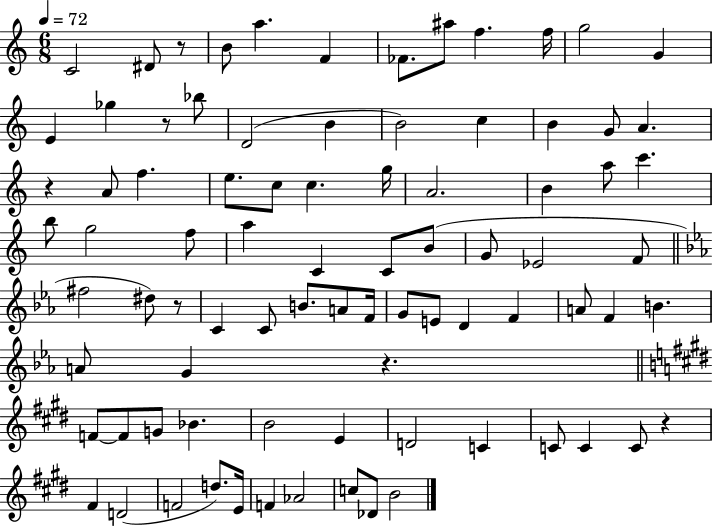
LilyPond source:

{
  \clef treble
  \numericTimeSignature
  \time 6/8
  \key c \major
  \tempo 4 = 72
  c'2 dis'8 r8 | b'8 a''4. f'4 | fes'8. ais''8 f''4. f''16 | g''2 g'4 | \break e'4 ges''4 r8 bes''8 | d'2( b'4 | b'2) c''4 | b'4 g'8 a'4. | \break r4 a'8 f''4. | e''8. c''8 c''4. g''16 | a'2. | b'4 a''8 c'''4. | \break b''8 g''2 f''8 | a''4 c'4 c'8 b'8( | g'8 ees'2 f'8 | \bar "||" \break \key c \minor fis''2 dis''8) r8 | c'4 c'8 b'8. a'8 f'16 | g'8 e'8 d'4 f'4 | a'8 f'4 b'4. | \break a'8 g'4 r4. | \bar "||" \break \key e \major f'8~ f'8 g'8 bes'4. | b'2 e'4 | d'2 c'4 | c'8 c'4 c'8 r4 | \break fis'4 d'2( | f'2 d''8.) e'16 | f'4 aes'2 | c''8 des'8 b'2 | \break \bar "|."
}